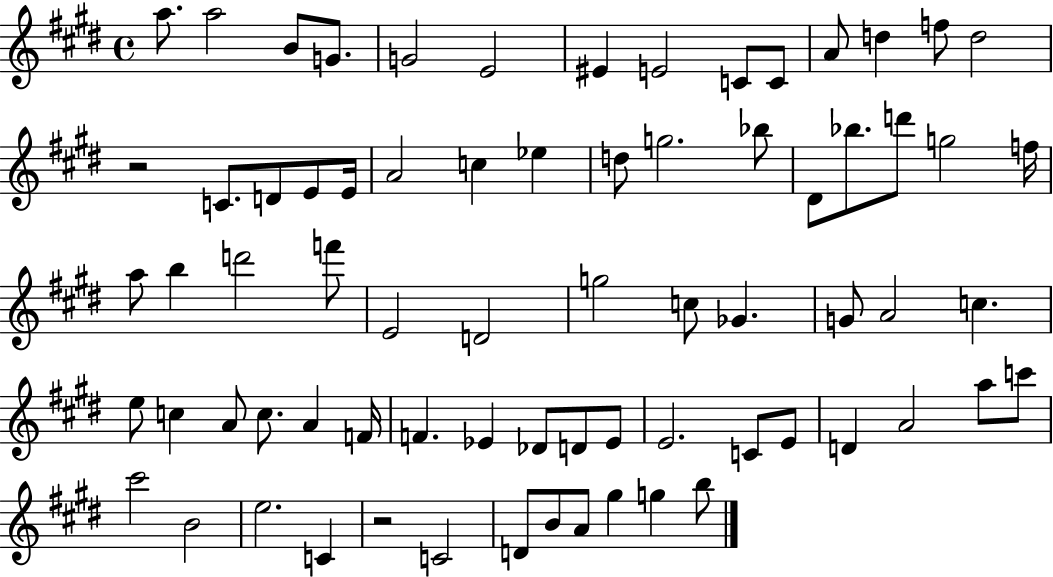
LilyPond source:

{
  \clef treble
  \time 4/4
  \defaultTimeSignature
  \key e \major
  a''8. a''2 b'8 g'8. | g'2 e'2 | eis'4 e'2 c'8 c'8 | a'8 d''4 f''8 d''2 | \break r2 c'8. d'8 e'8 e'16 | a'2 c''4 ees''4 | d''8 g''2. bes''8 | dis'8 bes''8. d'''8 g''2 f''16 | \break a''8 b''4 d'''2 f'''8 | e'2 d'2 | g''2 c''8 ges'4. | g'8 a'2 c''4. | \break e''8 c''4 a'8 c''8. a'4 f'16 | f'4. ees'4 des'8 d'8 ees'8 | e'2. c'8 e'8 | d'4 a'2 a''8 c'''8 | \break cis'''2 b'2 | e''2. c'4 | r2 c'2 | d'8 b'8 a'8 gis''4 g''4 b''8 | \break \bar "|."
}